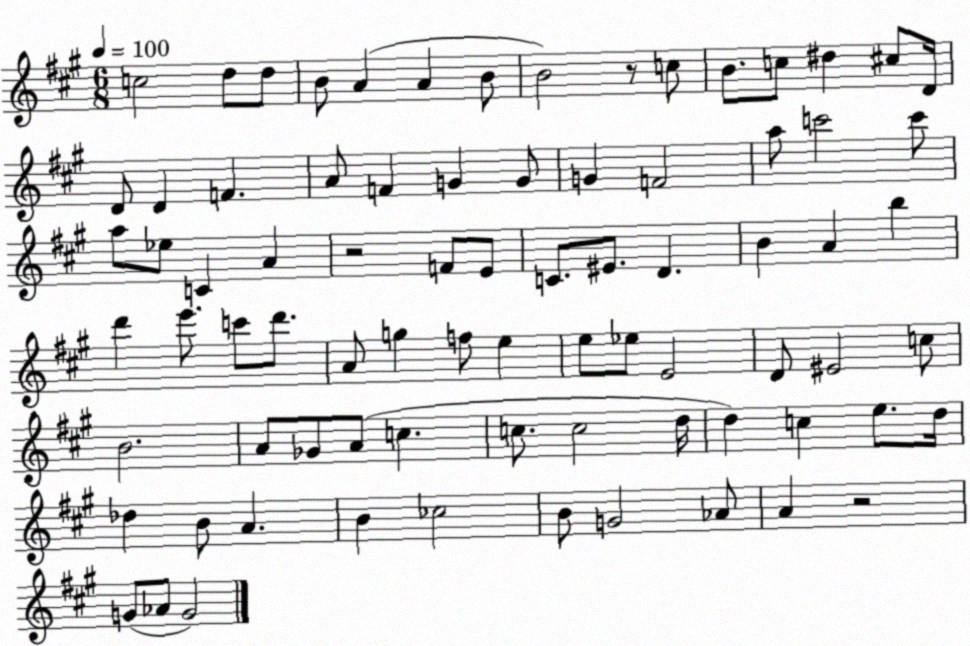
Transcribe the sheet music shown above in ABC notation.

X:1
T:
M:6/8
L:1/8
Q:1/4=100
K:A
=c4 d d | B (A2 A2 B | B4) z =c | B3/2 =c ^d2 ^c =D/2 |
D D2 =F3 | A =F2 =G2 =G | =G2 =F4 | a =c'4 =c' |
a _e =C2 A2 | z4 =F E | =C3/2 ^E3/2 D3 | B2 A2 b2 |
d'2 e'3/2 =c' d'3/2 | A =g2 =f e2 | e _e =E4 | D ^E4 =c |
B6 | A _G (A =c3 | =c3/2 =c4 d/2 | d2) =c2 e3/2 d/2 |
_d2 B A3 | B2 _c4 | B =G4 _A | A2 z4 |
(=G _A =G4) |]